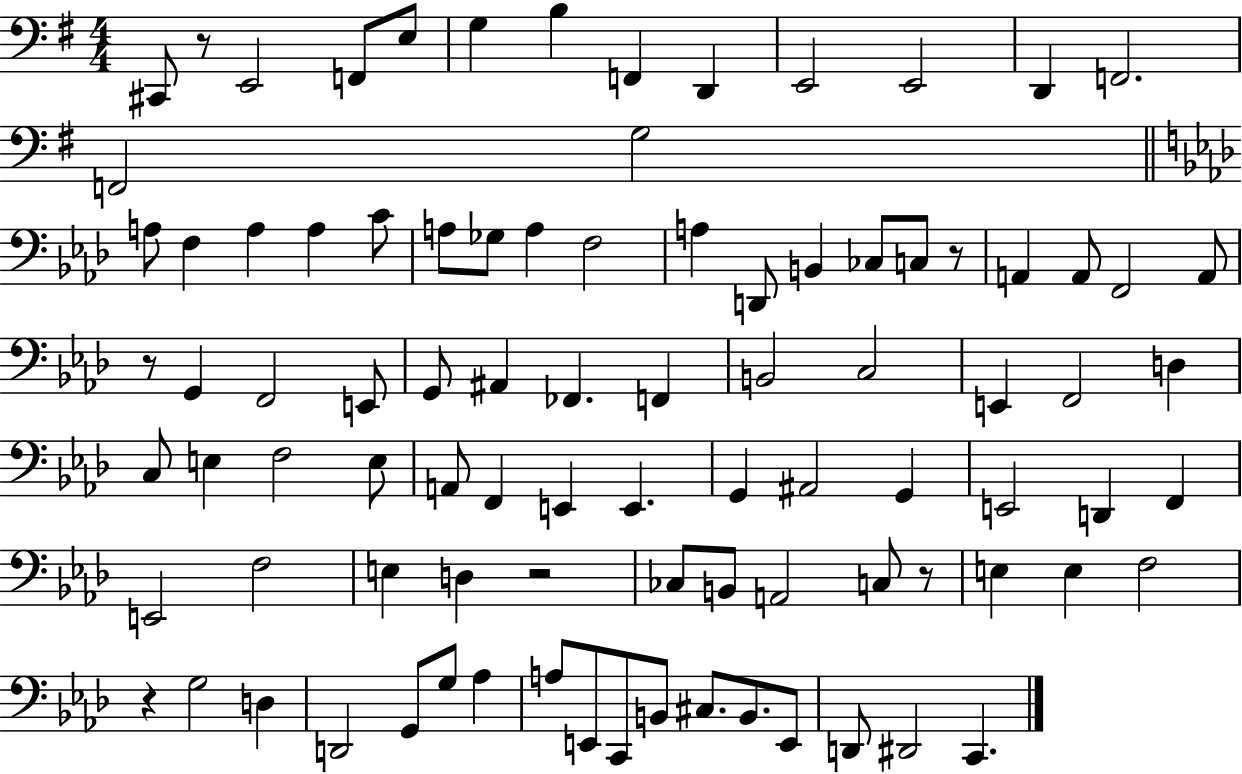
X:1
T:
M:4/4
L:1/8
K:G clef=bass
^C,, z E,,4 =F,, E, | G,2 B,2 =F,,2 D,,2 | E,,4 E,,4 | D,,2 =F,,6 |
=F,,4 G,4 ||
K:Ab clef=bass
=A, F,2 =A,2 =A,2 C | =A, _G, =A,2 F,4 | =A,2 =D,, =B,,2 _C, =C, z | =A,,2 =A,, F,,4 =A,, |
z G,,2 F,,4 =E,, | G,, ^A,,2 _F,,3 =F,,2 | =B,,4 C,4 | =E,,2 F,,4 =D,2 |
C, =E,2 F,4 =E, | =A,, F,,2 =E,,2 =E,,3 | G,,2 ^A,,4 G,,2 | =E,,4 =D,,2 F,,2 |
=E,,4 F,4 | =E,2 =D,2 z4 | _C, =B,, =A,,4 =C, z | =E,2 =E,2 F,4 |
z2 G,4 =D,2 | =D,,4 G,, G, A,2 | =A, =E,, C,, =B,, ^C,3/2 =B,,3/2 =E,, | =D,, ^D,,4 C,,3 |]